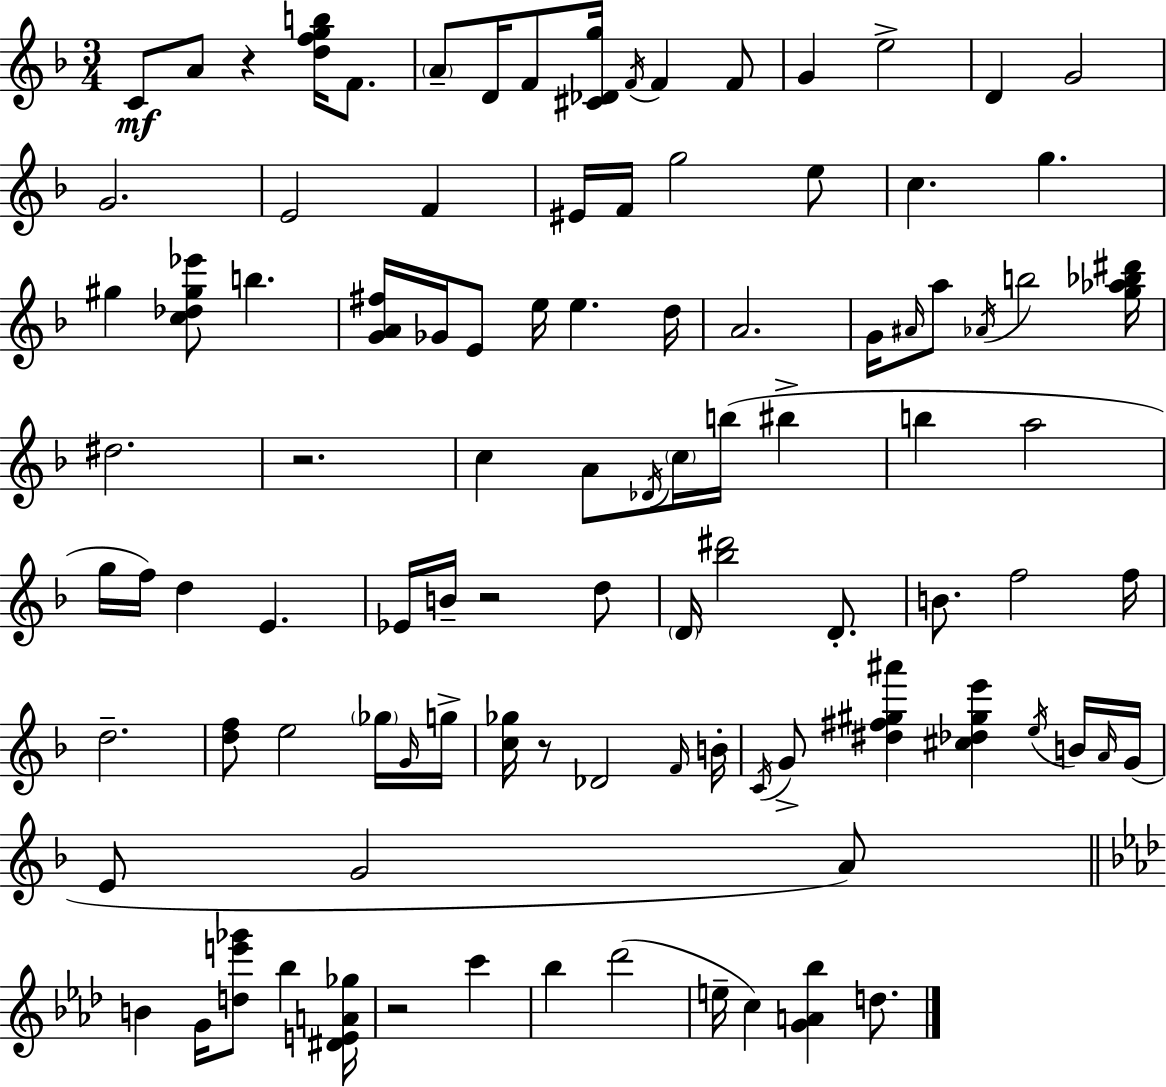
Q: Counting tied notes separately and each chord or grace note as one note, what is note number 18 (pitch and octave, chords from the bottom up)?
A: F4